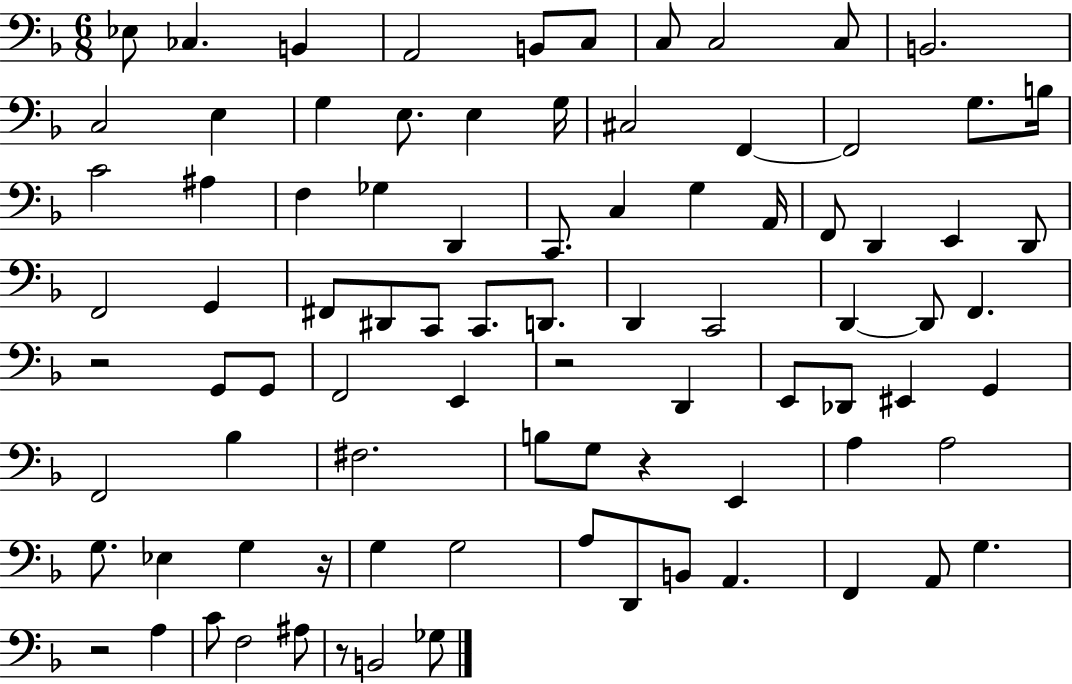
Eb3/e Cb3/q. B2/q A2/h B2/e C3/e C3/e C3/h C3/e B2/h. C3/h E3/q G3/q E3/e. E3/q G3/s C#3/h F2/q F2/h G3/e. B3/s C4/h A#3/q F3/q Gb3/q D2/q C2/e. C3/q G3/q A2/s F2/e D2/q E2/q D2/e F2/h G2/q F#2/e D#2/e C2/e C2/e. D2/e. D2/q C2/h D2/q D2/e F2/q. R/h G2/e G2/e F2/h E2/q R/h D2/q E2/e Db2/e E#2/q G2/q F2/h Bb3/q F#3/h. B3/e G3/e R/q E2/q A3/q A3/h G3/e. Eb3/q G3/q R/s G3/q G3/h A3/e D2/e B2/e A2/q. F2/q A2/e G3/q. R/h A3/q C4/e F3/h A#3/e R/e B2/h Gb3/e